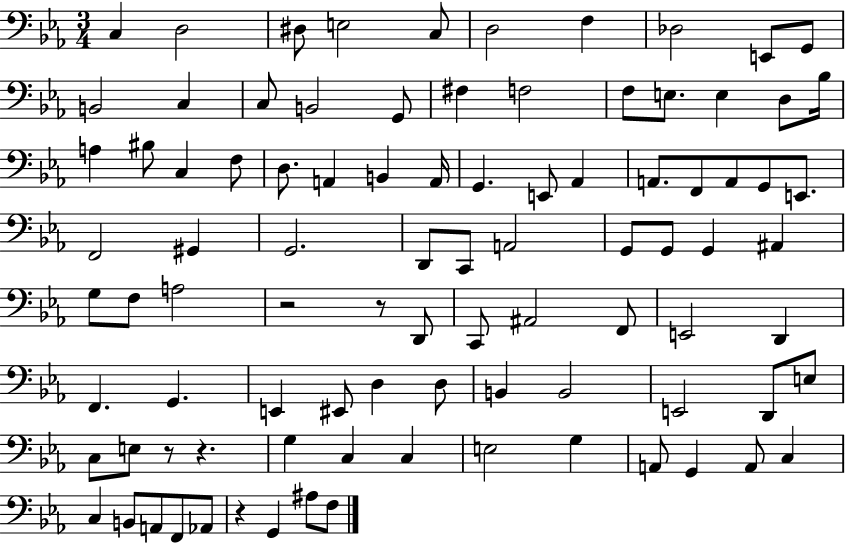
C3/q D3/h D#3/e E3/h C3/e D3/h F3/q Db3/h E2/e G2/e B2/h C3/q C3/e B2/h G2/e F#3/q F3/h F3/e E3/e. E3/q D3/e Bb3/s A3/q B#3/e C3/q F3/e D3/e. A2/q B2/q A2/s G2/q. E2/e Ab2/q A2/e. F2/e A2/e G2/e E2/e. F2/h G#2/q G2/h. D2/e C2/e A2/h G2/e G2/e G2/q A#2/q G3/e F3/e A3/h R/h R/e D2/e C2/e A#2/h F2/e E2/h D2/q F2/q. G2/q. E2/q E#2/e D3/q D3/e B2/q B2/h E2/h D2/e E3/e C3/e E3/e R/e R/q. G3/q C3/q C3/q E3/h G3/q A2/e G2/q A2/e C3/q C3/q B2/e A2/e F2/e Ab2/e R/q G2/q A#3/e F3/e